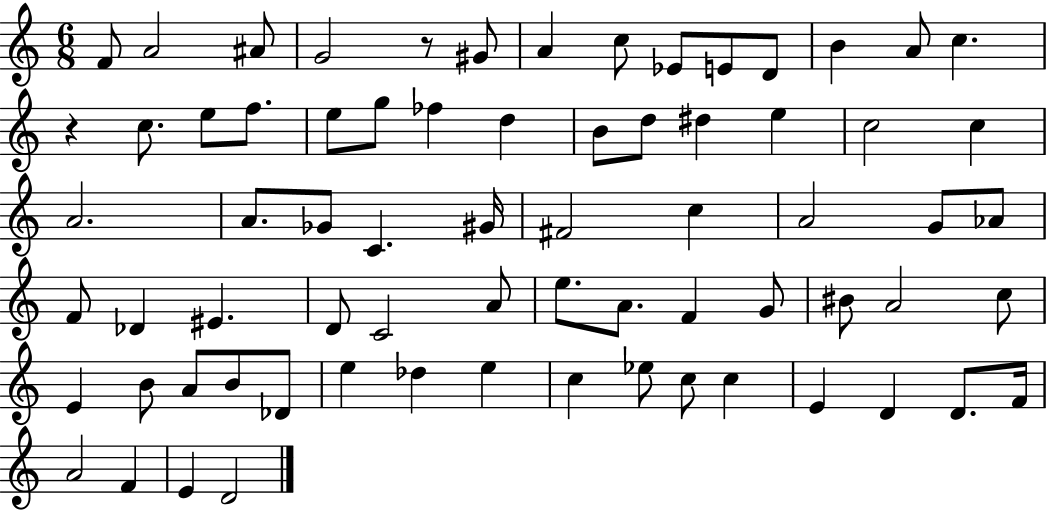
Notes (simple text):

F4/e A4/h A#4/e G4/h R/e G#4/e A4/q C5/e Eb4/e E4/e D4/e B4/q A4/e C5/q. R/q C5/e. E5/e F5/e. E5/e G5/e Fb5/q D5/q B4/e D5/e D#5/q E5/q C5/h C5/q A4/h. A4/e. Gb4/e C4/q. G#4/s F#4/h C5/q A4/h G4/e Ab4/e F4/e Db4/q E#4/q. D4/e C4/h A4/e E5/e. A4/e. F4/q G4/e B#4/e A4/h C5/e E4/q B4/e A4/e B4/e Db4/e E5/q Db5/q E5/q C5/q Eb5/e C5/e C5/q E4/q D4/q D4/e. F4/s A4/h F4/q E4/q D4/h